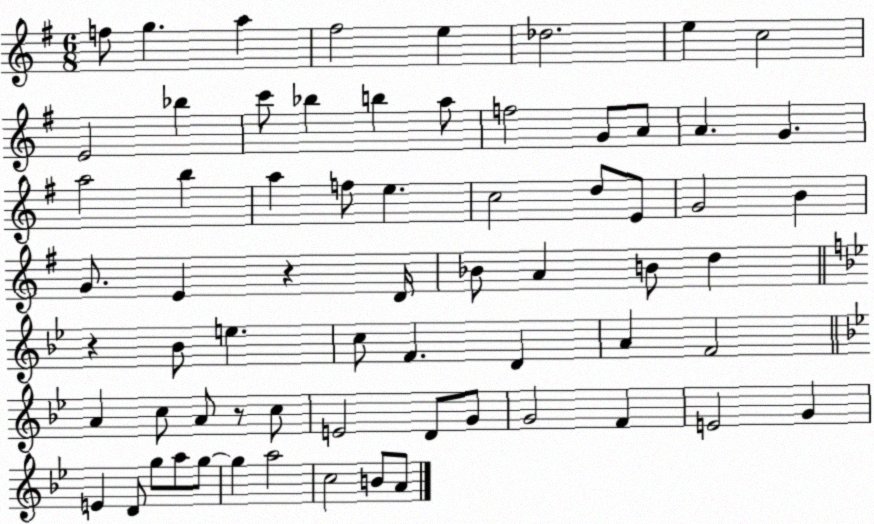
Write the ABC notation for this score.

X:1
T:
M:6/8
L:1/8
K:G
=f g3 a2 | f4 e2 | _d6 | e2 c4 |
E4 _b2 | c' _b2 =b2 a | =f4 G A | A3 G3 |
a4 b2 | a2 =f e3 | c4 d E | G4 B2 |
G3/2 E2 z2 D/2 | _B A2 =B d2 ||
K:Gm
z2 B =e3 | c F3 D2 | A2 F4 ||
K:Bb
A2 c A z c | =E4 D G | G4 F2 | =E4 G2 |
=E2 D g a g- | g2 a4 | c4 =B A |]